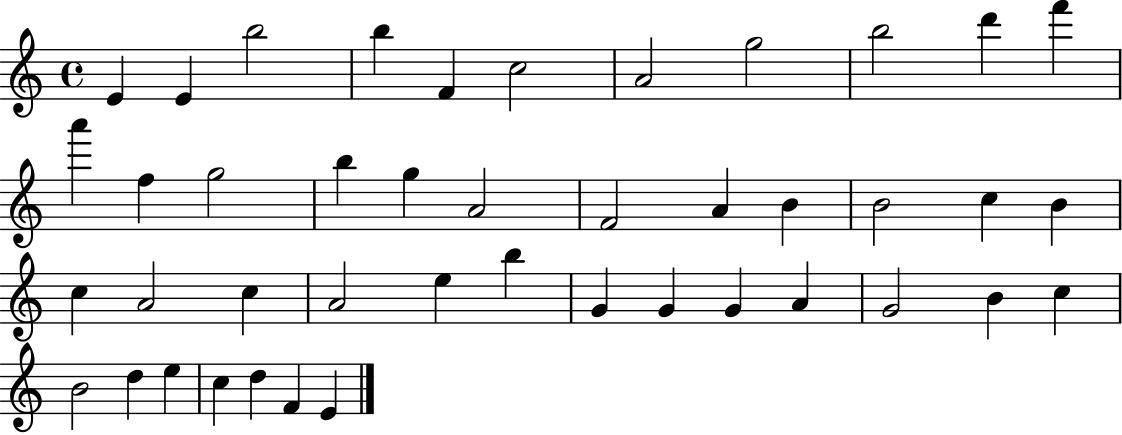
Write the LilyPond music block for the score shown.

{
  \clef treble
  \time 4/4
  \defaultTimeSignature
  \key c \major
  e'4 e'4 b''2 | b''4 f'4 c''2 | a'2 g''2 | b''2 d'''4 f'''4 | \break a'''4 f''4 g''2 | b''4 g''4 a'2 | f'2 a'4 b'4 | b'2 c''4 b'4 | \break c''4 a'2 c''4 | a'2 e''4 b''4 | g'4 g'4 g'4 a'4 | g'2 b'4 c''4 | \break b'2 d''4 e''4 | c''4 d''4 f'4 e'4 | \bar "|."
}